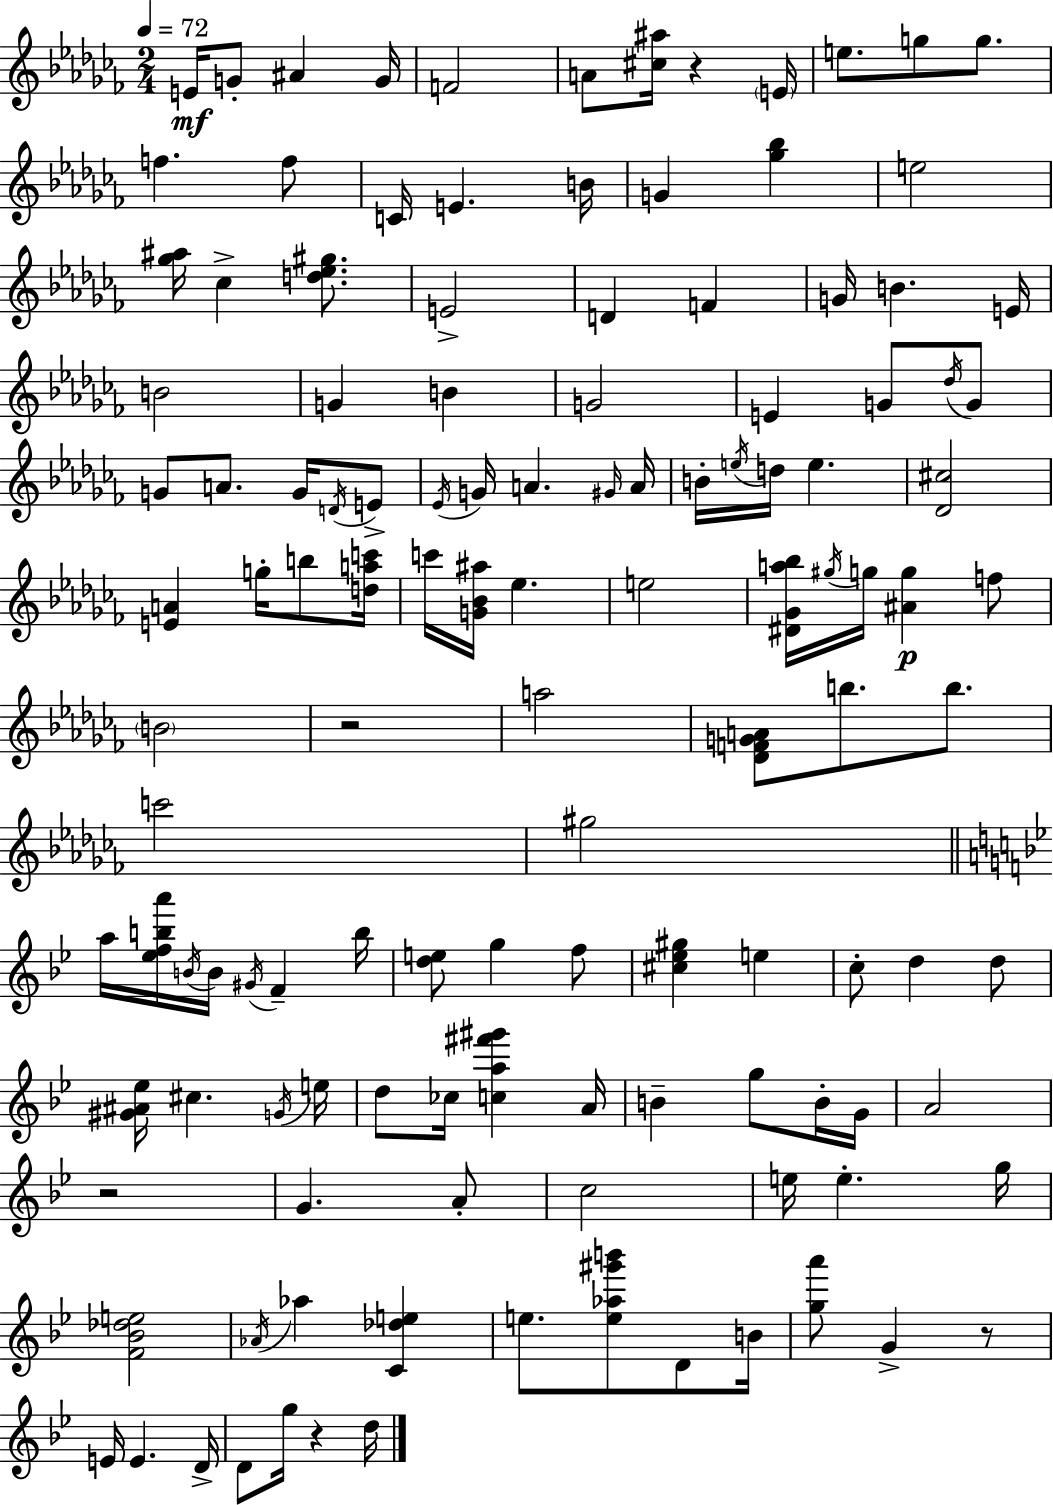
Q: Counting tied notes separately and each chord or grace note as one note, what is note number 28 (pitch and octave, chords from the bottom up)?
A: E4